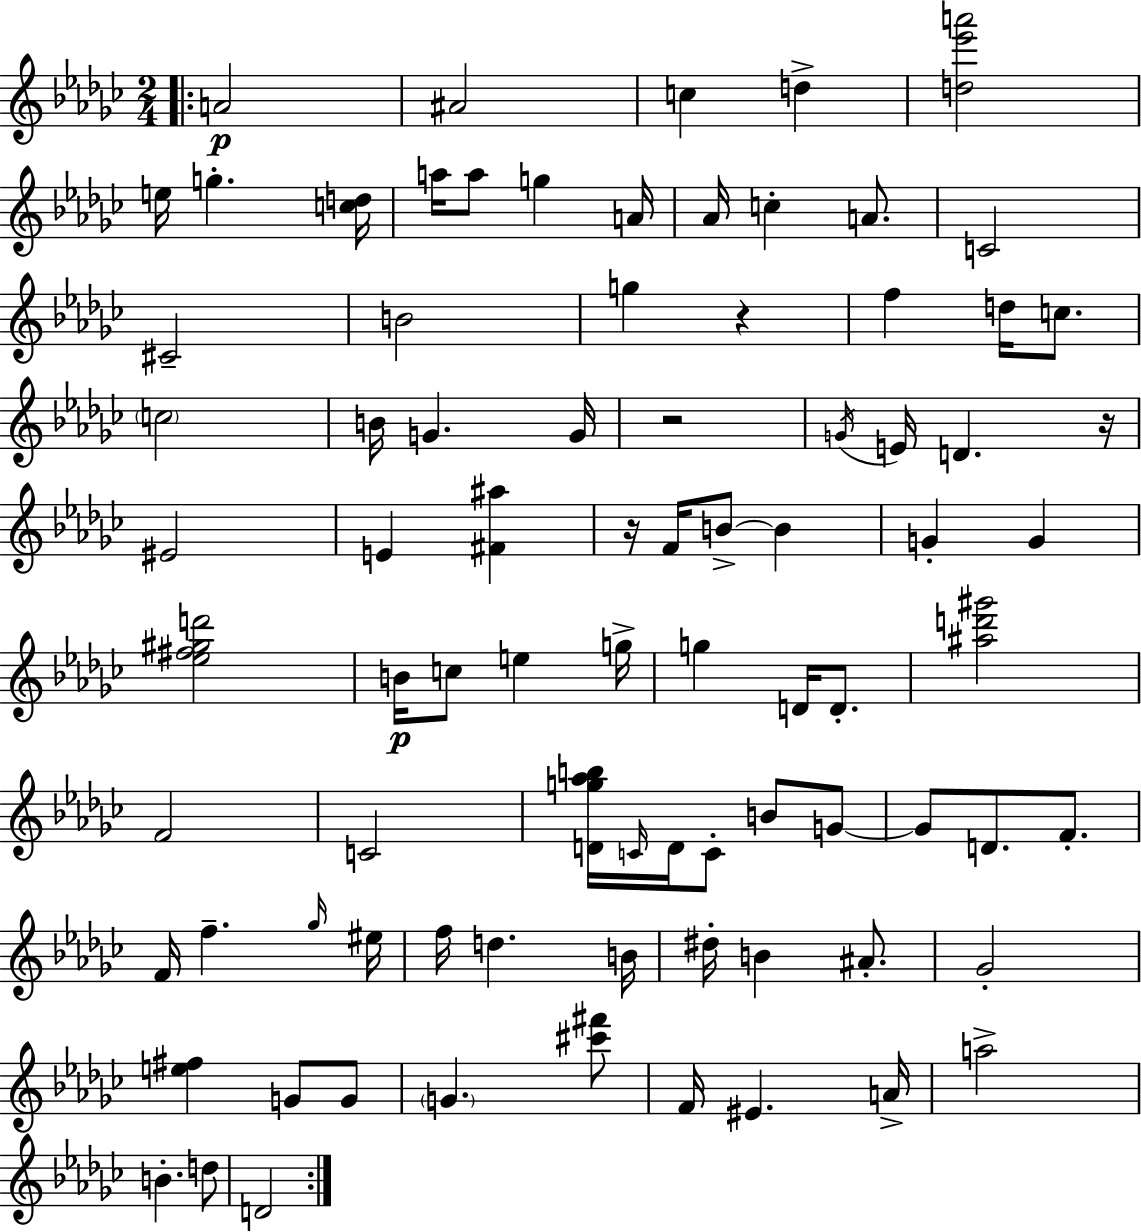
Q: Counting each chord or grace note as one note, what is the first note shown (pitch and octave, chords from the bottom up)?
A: A4